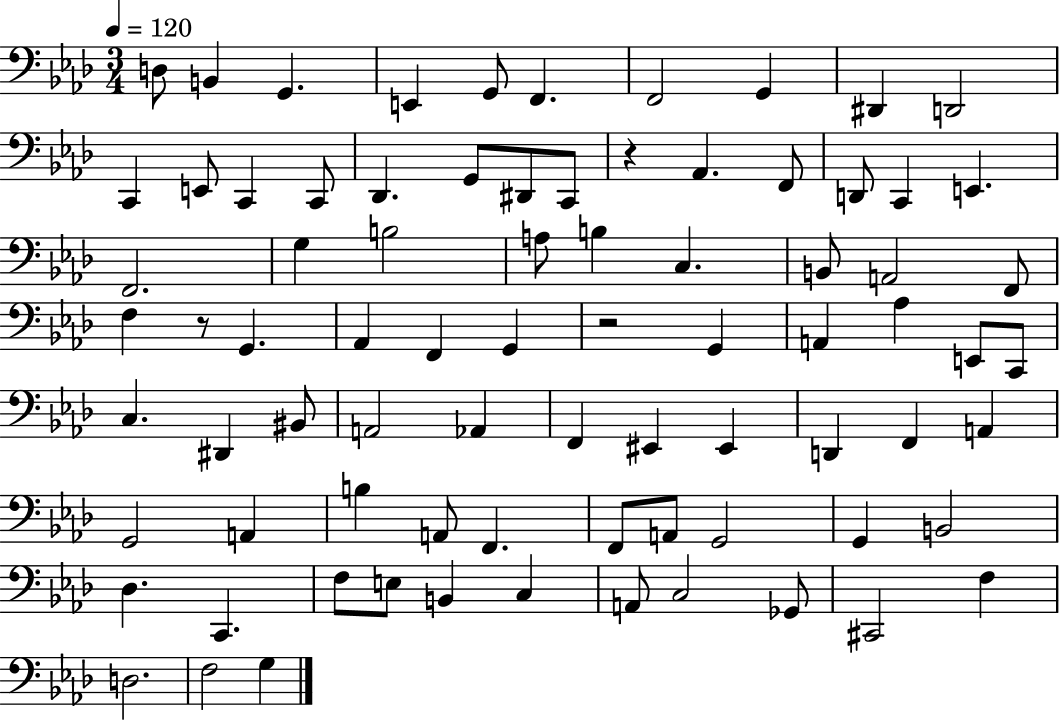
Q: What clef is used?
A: bass